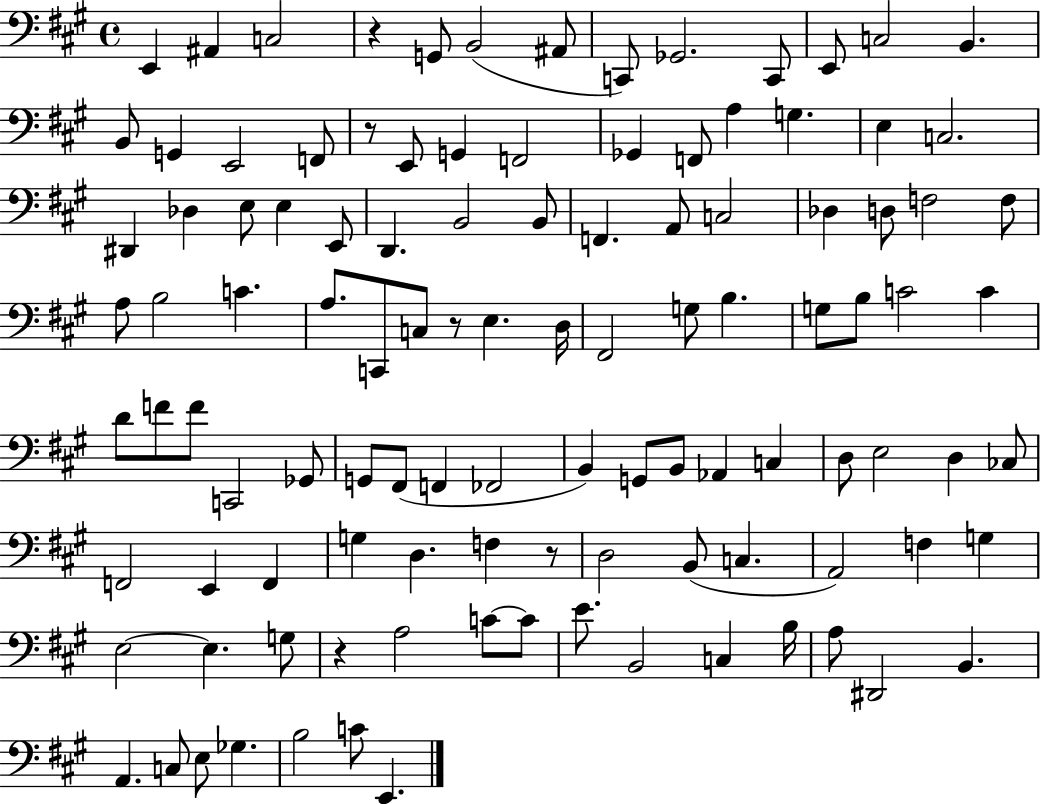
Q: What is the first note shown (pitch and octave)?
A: E2